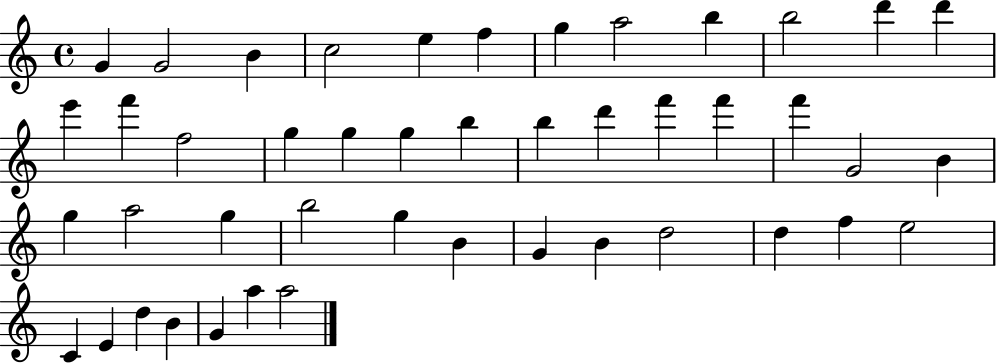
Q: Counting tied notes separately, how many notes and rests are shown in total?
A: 45